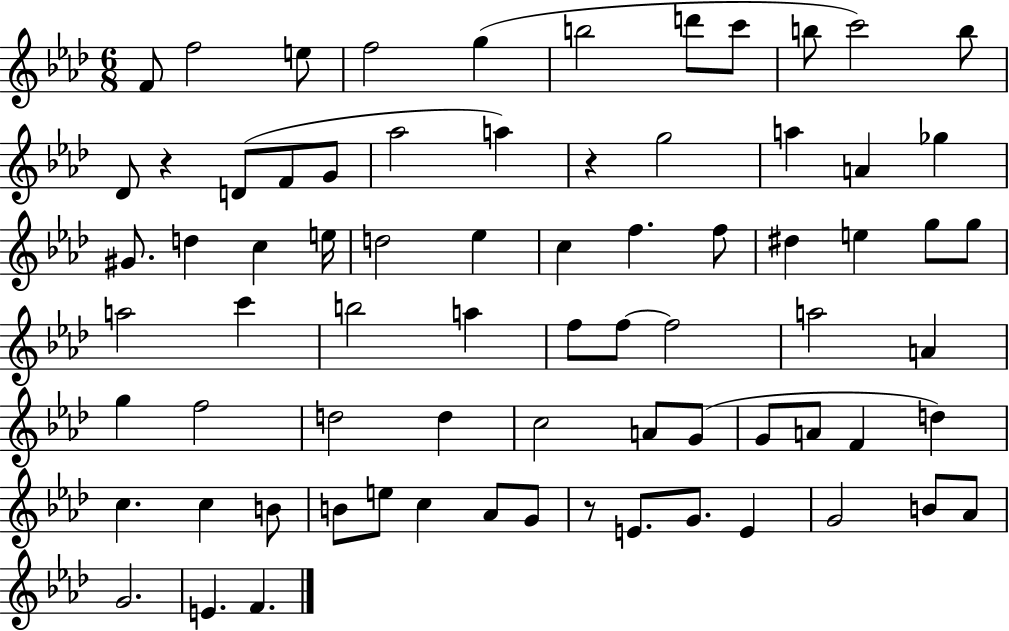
X:1
T:
M:6/8
L:1/8
K:Ab
F f4 =e | f4 (g2 | =b4 =d' c' | =b c'4) =b |
D z2 (=D F G | a4 =a2) | z2 g4 | =a2 =A2 _g2 |
^G3/2 =d2 c2 =e/2 | =d4 e2 | c2 f3 f | ^d2 =e2 g g |
=a4 c'2 | =b4 =a2 | f f- f4 | =a4 =A2 |
g2 f4 | =d4 =d2 | c4 =A (G | G =A F2 =d2) |
c3 c2 =B | =B =e c2 A G | z =E3/2 G3/2 =E2 | G4 =B A |
G6 | =E3 F3 |]